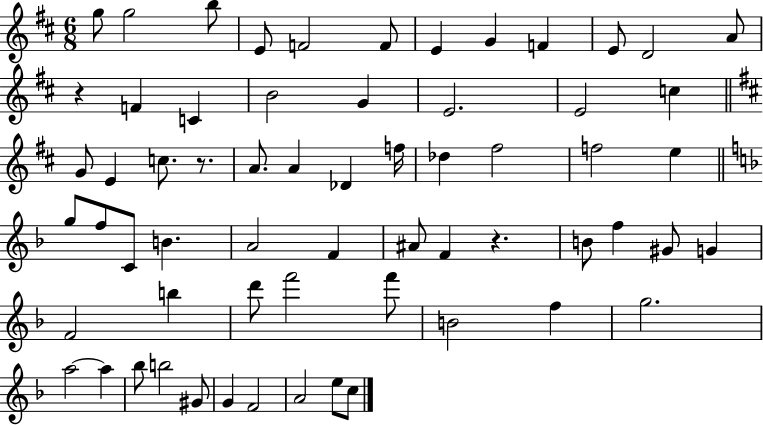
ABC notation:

X:1
T:
M:6/8
L:1/8
K:D
g g4 b | E =F4 =F | E2 G2 =F2 | E D4 A |
z2 =F2 =C2 | B4 G2 | E6 | E4 =c2 ||
K:D
G E2 =c3/2 z3/2 | A3/2 A2 _D2 =f/2 | _d2 f4 | =f4 e2 ||
K:F
g f C =B3 | A4 F2 | ^A F2 z3 | =B f2 ^G =G2 |
F4 =b2 | d' f'4 f' | =B4 f2 | g6 |
a4- a2 | b =b4 ^G | G2 F4 | A4 e c |]